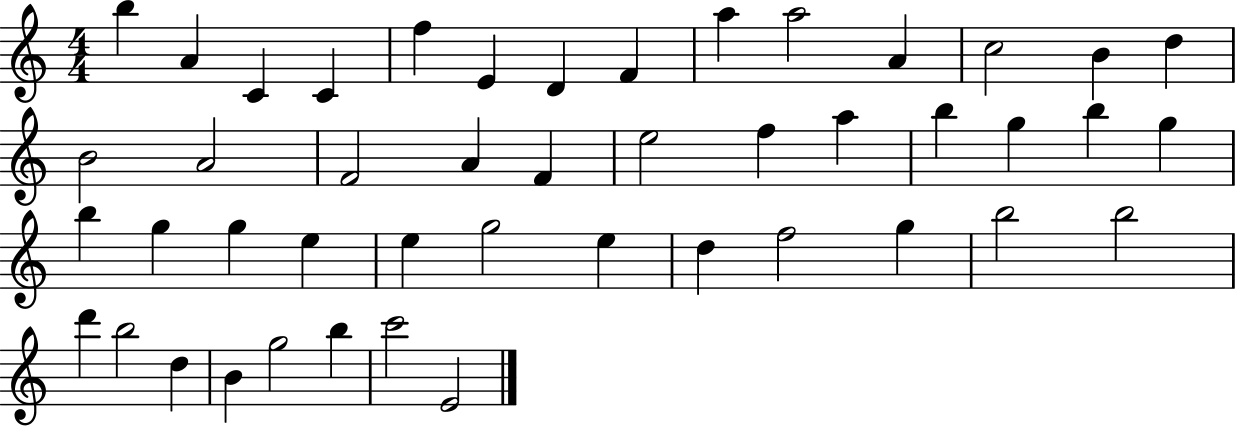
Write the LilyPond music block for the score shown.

{
  \clef treble
  \numericTimeSignature
  \time 4/4
  \key c \major
  b''4 a'4 c'4 c'4 | f''4 e'4 d'4 f'4 | a''4 a''2 a'4 | c''2 b'4 d''4 | \break b'2 a'2 | f'2 a'4 f'4 | e''2 f''4 a''4 | b''4 g''4 b''4 g''4 | \break b''4 g''4 g''4 e''4 | e''4 g''2 e''4 | d''4 f''2 g''4 | b''2 b''2 | \break d'''4 b''2 d''4 | b'4 g''2 b''4 | c'''2 e'2 | \bar "|."
}